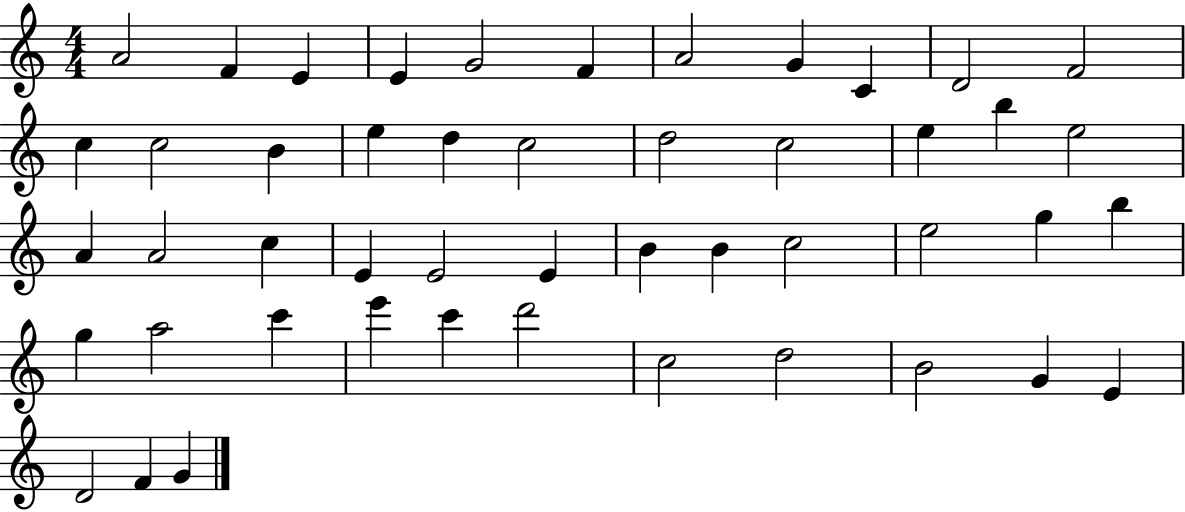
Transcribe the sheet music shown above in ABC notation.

X:1
T:
M:4/4
L:1/8
K:C
A4 F2 E2 | E2 G4 F2 | A4 G2 C2 | D4 F4 |
c2 c4 B2 | e2 d2 c4 | d4 c4 | e2 b2 e4 |
A2 A4 c2 | E2 E4 E2 | B2 B2 c4 | e4 g2 b2 |
g2 a4 c'2 | e'2 c'2 d'4 | c4 d4 | B4 G2 E2 |
D4 F2 G2 |]